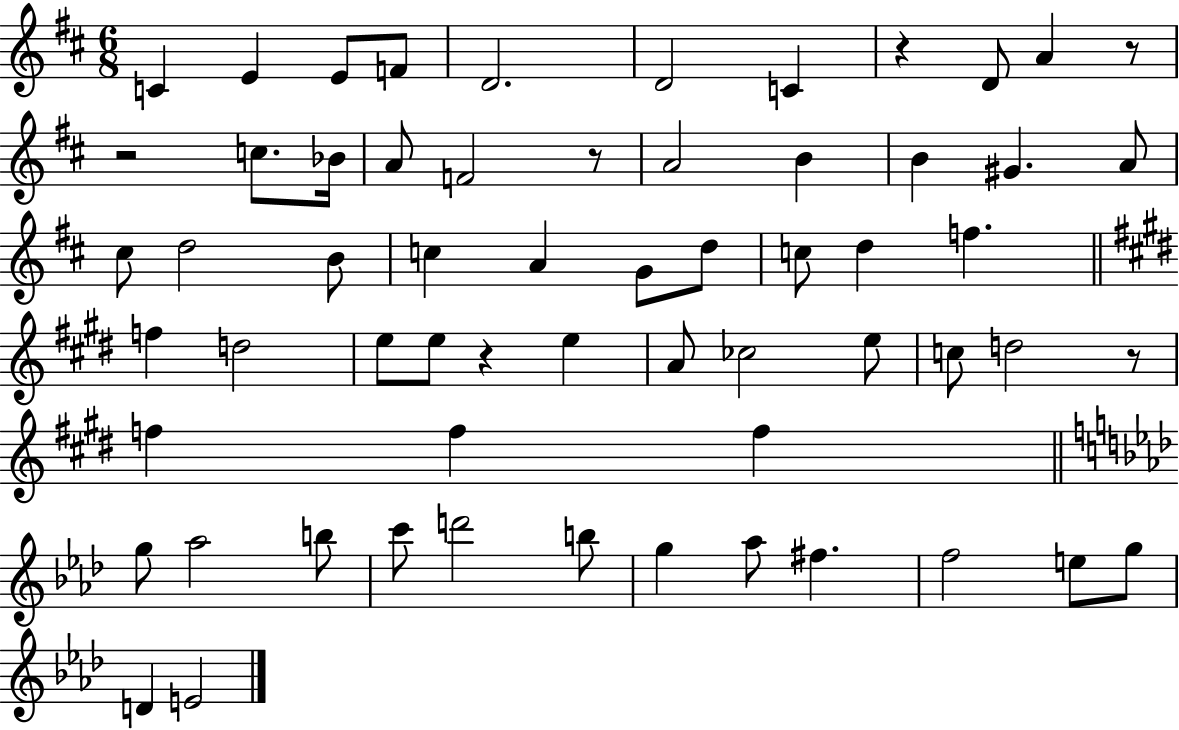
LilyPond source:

{
  \clef treble
  \numericTimeSignature
  \time 6/8
  \key d \major
  c'4 e'4 e'8 f'8 | d'2. | d'2 c'4 | r4 d'8 a'4 r8 | \break r2 c''8. bes'16 | a'8 f'2 r8 | a'2 b'4 | b'4 gis'4. a'8 | \break cis''8 d''2 b'8 | c''4 a'4 g'8 d''8 | c''8 d''4 f''4. | \bar "||" \break \key e \major f''4 d''2 | e''8 e''8 r4 e''4 | a'8 ces''2 e''8 | c''8 d''2 r8 | \break f''4 f''4 f''4 | \bar "||" \break \key aes \major g''8 aes''2 b''8 | c'''8 d'''2 b''8 | g''4 aes''8 fis''4. | f''2 e''8 g''8 | \break d'4 e'2 | \bar "|."
}